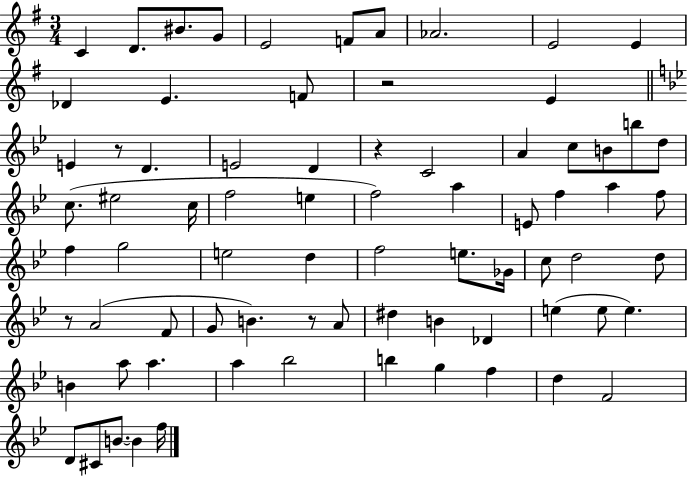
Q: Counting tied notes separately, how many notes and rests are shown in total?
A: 76